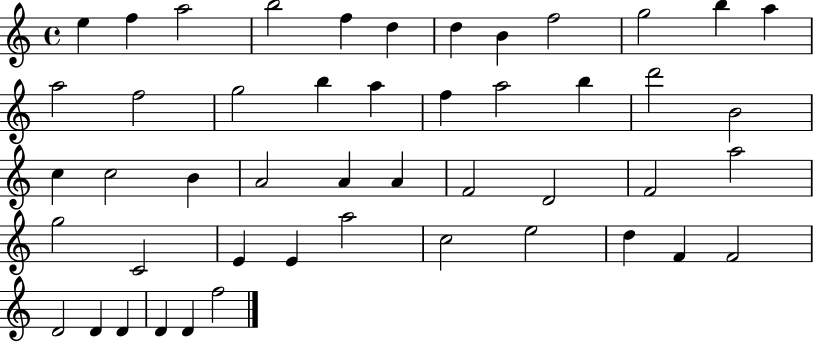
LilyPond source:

{
  \clef treble
  \time 4/4
  \defaultTimeSignature
  \key c \major
  e''4 f''4 a''2 | b''2 f''4 d''4 | d''4 b'4 f''2 | g''2 b''4 a''4 | \break a''2 f''2 | g''2 b''4 a''4 | f''4 a''2 b''4 | d'''2 b'2 | \break c''4 c''2 b'4 | a'2 a'4 a'4 | f'2 d'2 | f'2 a''2 | \break g''2 c'2 | e'4 e'4 a''2 | c''2 e''2 | d''4 f'4 f'2 | \break d'2 d'4 d'4 | d'4 d'4 f''2 | \bar "|."
}